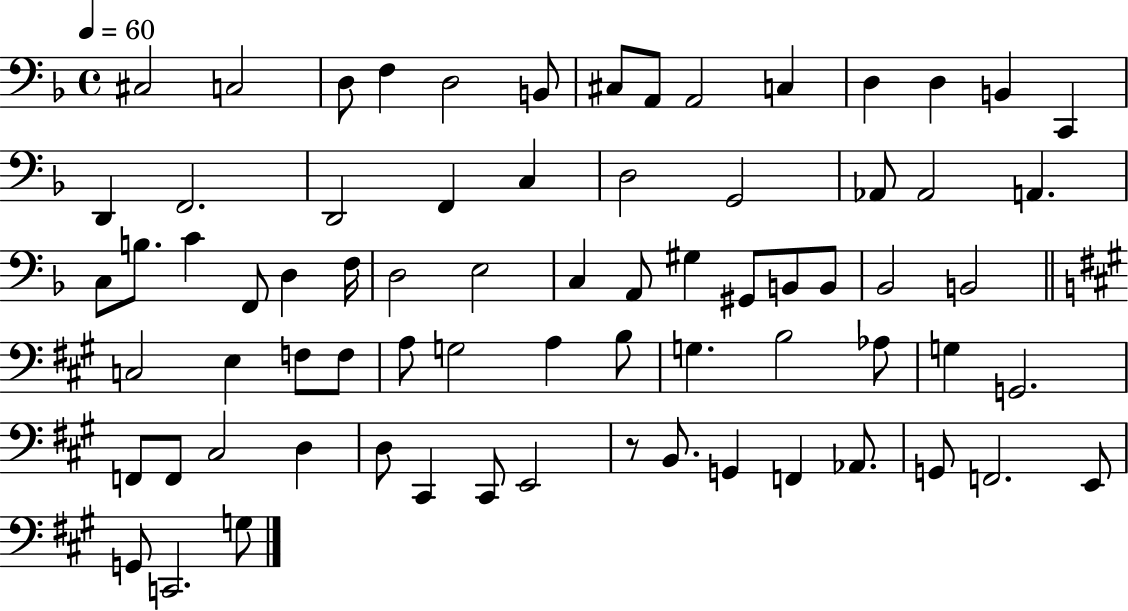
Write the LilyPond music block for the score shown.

{
  \clef bass
  \time 4/4
  \defaultTimeSignature
  \key f \major
  \tempo 4 = 60
  cis2 c2 | d8 f4 d2 b,8 | cis8 a,8 a,2 c4 | d4 d4 b,4 c,4 | \break d,4 f,2. | d,2 f,4 c4 | d2 g,2 | aes,8 aes,2 a,4. | \break c8 b8. c'4 f,8 d4 f16 | d2 e2 | c4 a,8 gis4 gis,8 b,8 b,8 | bes,2 b,2 | \break \bar "||" \break \key a \major c2 e4 f8 f8 | a8 g2 a4 b8 | g4. b2 aes8 | g4 g,2. | \break f,8 f,8 cis2 d4 | d8 cis,4 cis,8 e,2 | r8 b,8. g,4 f,4 aes,8. | g,8 f,2. e,8 | \break g,8 c,2. g8 | \bar "|."
}